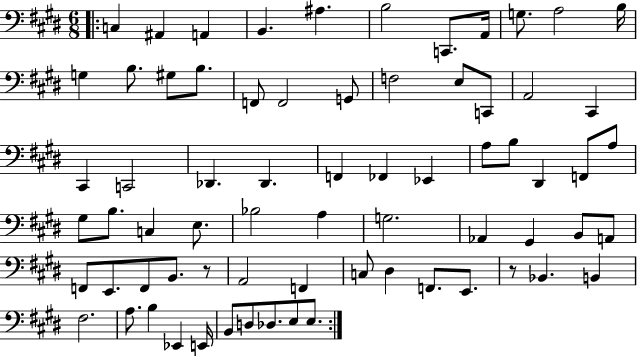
X:1
T:
M:6/8
L:1/8
K:E clef=bass
|: =C,2 ^A,,2 =A,,2 | B,,3 ^A,3 | B,4 =C,,3/2 A,,/2 | =G,3/2 A,4 B,/2 |
=G,2 B,3/2 ^G, B,3/2 | =F,, =F,,4 =G,, | =F,4 E, =C,, | A,,4 C,,2 |
C,,2 =C,,4 | _D,,3 _D,,3 | =F,,2 _F,,2 _E,,2 | A, B, D,,2 =F,, A, |
G, B,3/2 =C,2 E,3/2 | _B,4 A,2 | =G,6 | _A,,2 G,,2 B,, =A,, |
=F,, E,,3/2 =F,, B,,3/2 z | A,,4 =F,,2 | =C, D,2 =F,,3/2 E,,3/2 | z _B,,3 =B,,2 |
F,6 | A,3/2 B,2 _E,,2 =E,,/2 | B,, =D, _D,3/2 E, E,3/2 :|